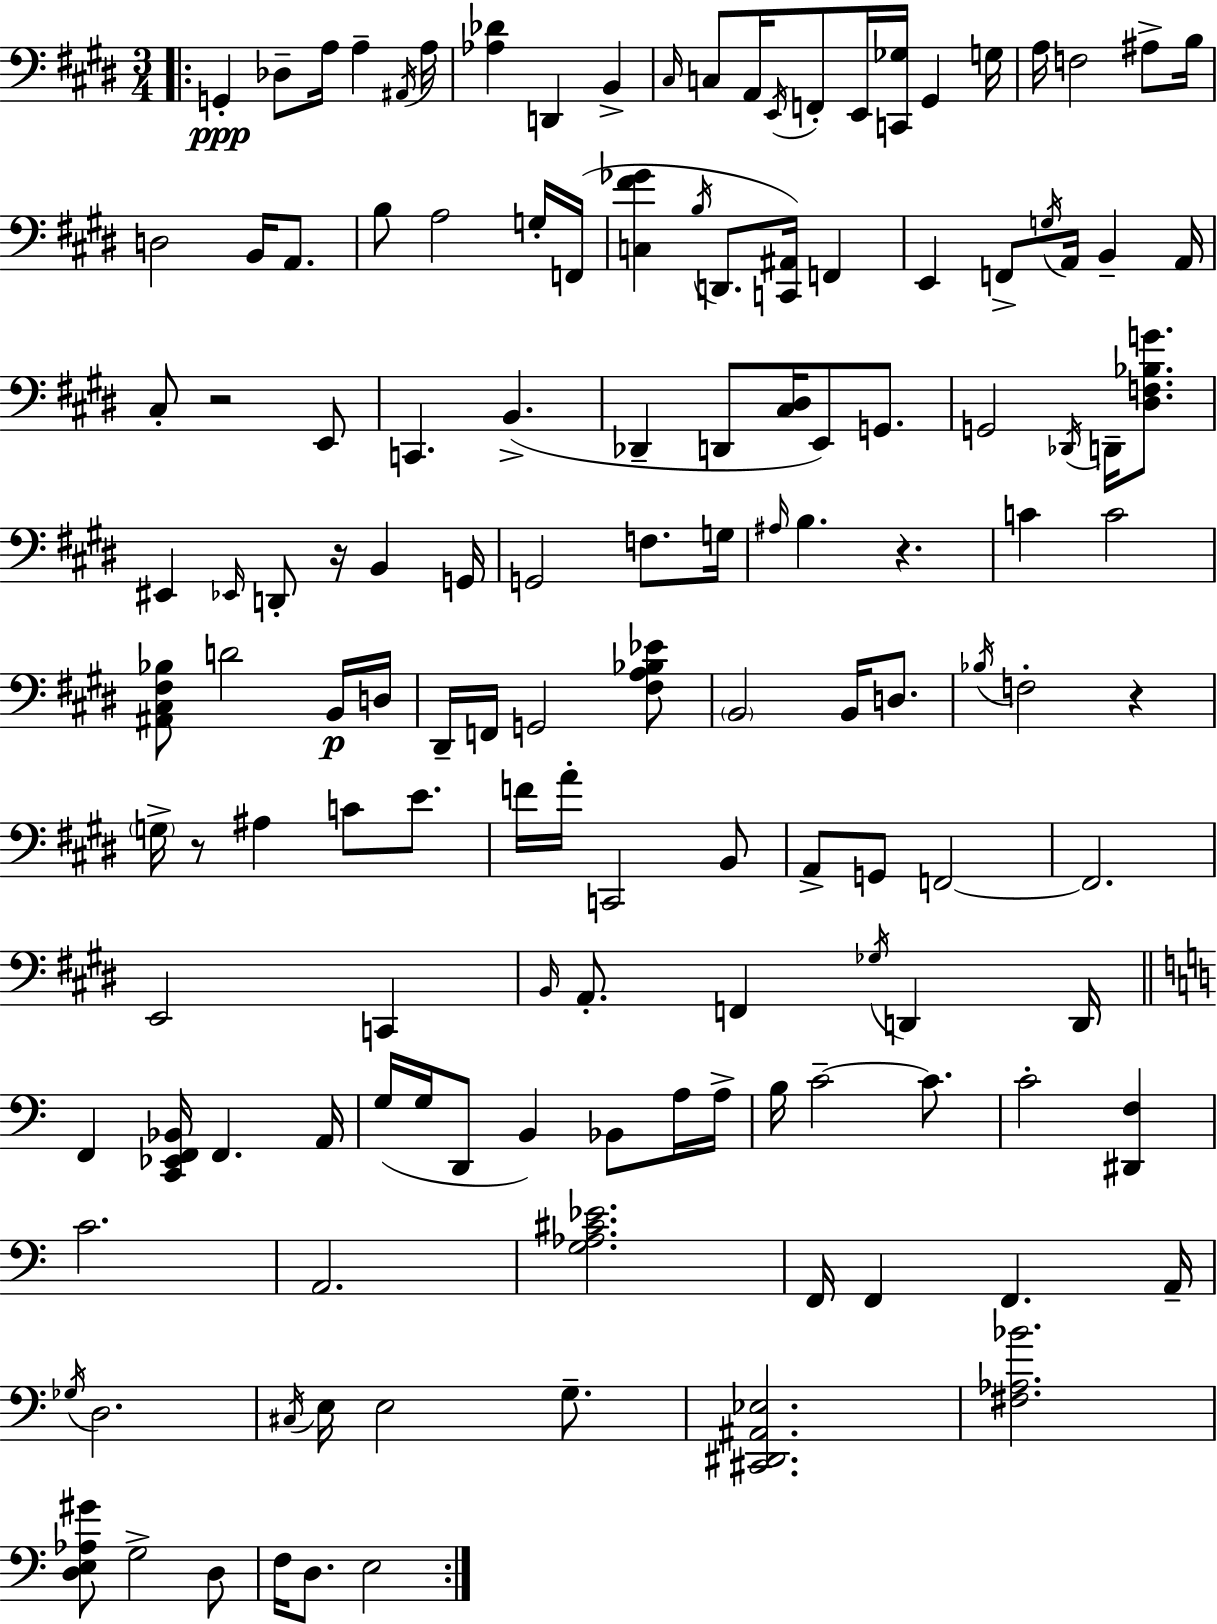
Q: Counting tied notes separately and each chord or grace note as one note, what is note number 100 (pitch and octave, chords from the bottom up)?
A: [C2,Eb2,F2,Bb2]